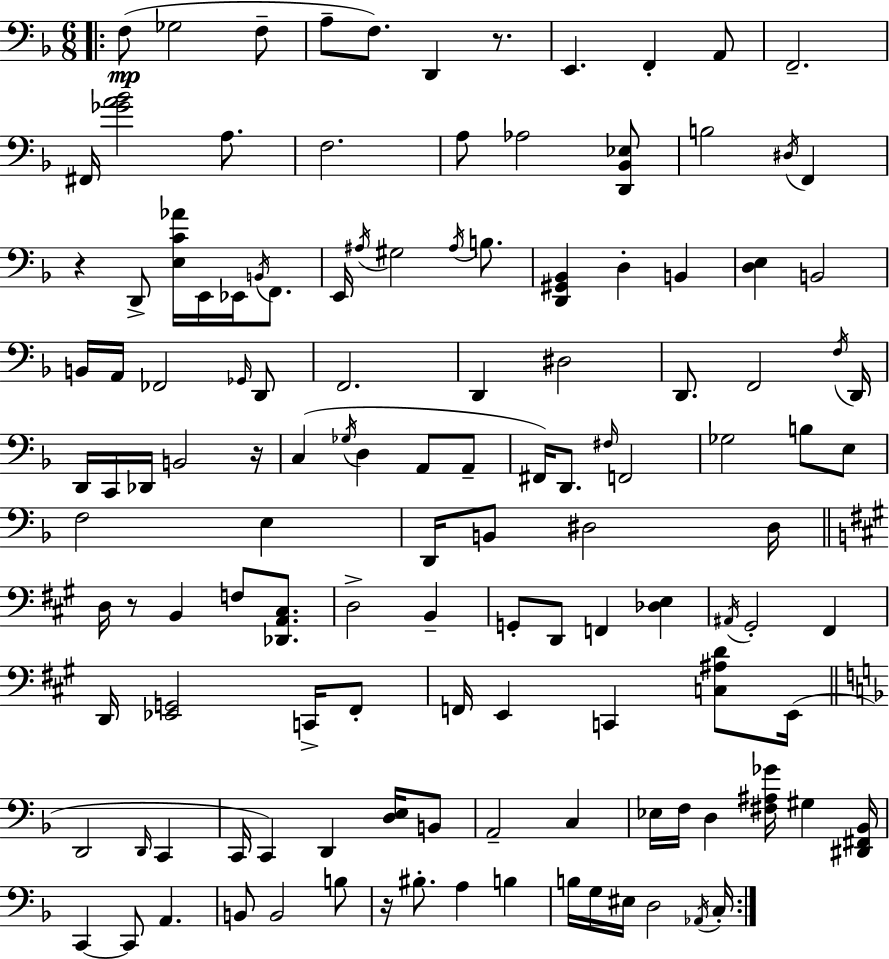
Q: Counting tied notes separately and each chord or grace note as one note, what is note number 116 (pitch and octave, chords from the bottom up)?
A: A3